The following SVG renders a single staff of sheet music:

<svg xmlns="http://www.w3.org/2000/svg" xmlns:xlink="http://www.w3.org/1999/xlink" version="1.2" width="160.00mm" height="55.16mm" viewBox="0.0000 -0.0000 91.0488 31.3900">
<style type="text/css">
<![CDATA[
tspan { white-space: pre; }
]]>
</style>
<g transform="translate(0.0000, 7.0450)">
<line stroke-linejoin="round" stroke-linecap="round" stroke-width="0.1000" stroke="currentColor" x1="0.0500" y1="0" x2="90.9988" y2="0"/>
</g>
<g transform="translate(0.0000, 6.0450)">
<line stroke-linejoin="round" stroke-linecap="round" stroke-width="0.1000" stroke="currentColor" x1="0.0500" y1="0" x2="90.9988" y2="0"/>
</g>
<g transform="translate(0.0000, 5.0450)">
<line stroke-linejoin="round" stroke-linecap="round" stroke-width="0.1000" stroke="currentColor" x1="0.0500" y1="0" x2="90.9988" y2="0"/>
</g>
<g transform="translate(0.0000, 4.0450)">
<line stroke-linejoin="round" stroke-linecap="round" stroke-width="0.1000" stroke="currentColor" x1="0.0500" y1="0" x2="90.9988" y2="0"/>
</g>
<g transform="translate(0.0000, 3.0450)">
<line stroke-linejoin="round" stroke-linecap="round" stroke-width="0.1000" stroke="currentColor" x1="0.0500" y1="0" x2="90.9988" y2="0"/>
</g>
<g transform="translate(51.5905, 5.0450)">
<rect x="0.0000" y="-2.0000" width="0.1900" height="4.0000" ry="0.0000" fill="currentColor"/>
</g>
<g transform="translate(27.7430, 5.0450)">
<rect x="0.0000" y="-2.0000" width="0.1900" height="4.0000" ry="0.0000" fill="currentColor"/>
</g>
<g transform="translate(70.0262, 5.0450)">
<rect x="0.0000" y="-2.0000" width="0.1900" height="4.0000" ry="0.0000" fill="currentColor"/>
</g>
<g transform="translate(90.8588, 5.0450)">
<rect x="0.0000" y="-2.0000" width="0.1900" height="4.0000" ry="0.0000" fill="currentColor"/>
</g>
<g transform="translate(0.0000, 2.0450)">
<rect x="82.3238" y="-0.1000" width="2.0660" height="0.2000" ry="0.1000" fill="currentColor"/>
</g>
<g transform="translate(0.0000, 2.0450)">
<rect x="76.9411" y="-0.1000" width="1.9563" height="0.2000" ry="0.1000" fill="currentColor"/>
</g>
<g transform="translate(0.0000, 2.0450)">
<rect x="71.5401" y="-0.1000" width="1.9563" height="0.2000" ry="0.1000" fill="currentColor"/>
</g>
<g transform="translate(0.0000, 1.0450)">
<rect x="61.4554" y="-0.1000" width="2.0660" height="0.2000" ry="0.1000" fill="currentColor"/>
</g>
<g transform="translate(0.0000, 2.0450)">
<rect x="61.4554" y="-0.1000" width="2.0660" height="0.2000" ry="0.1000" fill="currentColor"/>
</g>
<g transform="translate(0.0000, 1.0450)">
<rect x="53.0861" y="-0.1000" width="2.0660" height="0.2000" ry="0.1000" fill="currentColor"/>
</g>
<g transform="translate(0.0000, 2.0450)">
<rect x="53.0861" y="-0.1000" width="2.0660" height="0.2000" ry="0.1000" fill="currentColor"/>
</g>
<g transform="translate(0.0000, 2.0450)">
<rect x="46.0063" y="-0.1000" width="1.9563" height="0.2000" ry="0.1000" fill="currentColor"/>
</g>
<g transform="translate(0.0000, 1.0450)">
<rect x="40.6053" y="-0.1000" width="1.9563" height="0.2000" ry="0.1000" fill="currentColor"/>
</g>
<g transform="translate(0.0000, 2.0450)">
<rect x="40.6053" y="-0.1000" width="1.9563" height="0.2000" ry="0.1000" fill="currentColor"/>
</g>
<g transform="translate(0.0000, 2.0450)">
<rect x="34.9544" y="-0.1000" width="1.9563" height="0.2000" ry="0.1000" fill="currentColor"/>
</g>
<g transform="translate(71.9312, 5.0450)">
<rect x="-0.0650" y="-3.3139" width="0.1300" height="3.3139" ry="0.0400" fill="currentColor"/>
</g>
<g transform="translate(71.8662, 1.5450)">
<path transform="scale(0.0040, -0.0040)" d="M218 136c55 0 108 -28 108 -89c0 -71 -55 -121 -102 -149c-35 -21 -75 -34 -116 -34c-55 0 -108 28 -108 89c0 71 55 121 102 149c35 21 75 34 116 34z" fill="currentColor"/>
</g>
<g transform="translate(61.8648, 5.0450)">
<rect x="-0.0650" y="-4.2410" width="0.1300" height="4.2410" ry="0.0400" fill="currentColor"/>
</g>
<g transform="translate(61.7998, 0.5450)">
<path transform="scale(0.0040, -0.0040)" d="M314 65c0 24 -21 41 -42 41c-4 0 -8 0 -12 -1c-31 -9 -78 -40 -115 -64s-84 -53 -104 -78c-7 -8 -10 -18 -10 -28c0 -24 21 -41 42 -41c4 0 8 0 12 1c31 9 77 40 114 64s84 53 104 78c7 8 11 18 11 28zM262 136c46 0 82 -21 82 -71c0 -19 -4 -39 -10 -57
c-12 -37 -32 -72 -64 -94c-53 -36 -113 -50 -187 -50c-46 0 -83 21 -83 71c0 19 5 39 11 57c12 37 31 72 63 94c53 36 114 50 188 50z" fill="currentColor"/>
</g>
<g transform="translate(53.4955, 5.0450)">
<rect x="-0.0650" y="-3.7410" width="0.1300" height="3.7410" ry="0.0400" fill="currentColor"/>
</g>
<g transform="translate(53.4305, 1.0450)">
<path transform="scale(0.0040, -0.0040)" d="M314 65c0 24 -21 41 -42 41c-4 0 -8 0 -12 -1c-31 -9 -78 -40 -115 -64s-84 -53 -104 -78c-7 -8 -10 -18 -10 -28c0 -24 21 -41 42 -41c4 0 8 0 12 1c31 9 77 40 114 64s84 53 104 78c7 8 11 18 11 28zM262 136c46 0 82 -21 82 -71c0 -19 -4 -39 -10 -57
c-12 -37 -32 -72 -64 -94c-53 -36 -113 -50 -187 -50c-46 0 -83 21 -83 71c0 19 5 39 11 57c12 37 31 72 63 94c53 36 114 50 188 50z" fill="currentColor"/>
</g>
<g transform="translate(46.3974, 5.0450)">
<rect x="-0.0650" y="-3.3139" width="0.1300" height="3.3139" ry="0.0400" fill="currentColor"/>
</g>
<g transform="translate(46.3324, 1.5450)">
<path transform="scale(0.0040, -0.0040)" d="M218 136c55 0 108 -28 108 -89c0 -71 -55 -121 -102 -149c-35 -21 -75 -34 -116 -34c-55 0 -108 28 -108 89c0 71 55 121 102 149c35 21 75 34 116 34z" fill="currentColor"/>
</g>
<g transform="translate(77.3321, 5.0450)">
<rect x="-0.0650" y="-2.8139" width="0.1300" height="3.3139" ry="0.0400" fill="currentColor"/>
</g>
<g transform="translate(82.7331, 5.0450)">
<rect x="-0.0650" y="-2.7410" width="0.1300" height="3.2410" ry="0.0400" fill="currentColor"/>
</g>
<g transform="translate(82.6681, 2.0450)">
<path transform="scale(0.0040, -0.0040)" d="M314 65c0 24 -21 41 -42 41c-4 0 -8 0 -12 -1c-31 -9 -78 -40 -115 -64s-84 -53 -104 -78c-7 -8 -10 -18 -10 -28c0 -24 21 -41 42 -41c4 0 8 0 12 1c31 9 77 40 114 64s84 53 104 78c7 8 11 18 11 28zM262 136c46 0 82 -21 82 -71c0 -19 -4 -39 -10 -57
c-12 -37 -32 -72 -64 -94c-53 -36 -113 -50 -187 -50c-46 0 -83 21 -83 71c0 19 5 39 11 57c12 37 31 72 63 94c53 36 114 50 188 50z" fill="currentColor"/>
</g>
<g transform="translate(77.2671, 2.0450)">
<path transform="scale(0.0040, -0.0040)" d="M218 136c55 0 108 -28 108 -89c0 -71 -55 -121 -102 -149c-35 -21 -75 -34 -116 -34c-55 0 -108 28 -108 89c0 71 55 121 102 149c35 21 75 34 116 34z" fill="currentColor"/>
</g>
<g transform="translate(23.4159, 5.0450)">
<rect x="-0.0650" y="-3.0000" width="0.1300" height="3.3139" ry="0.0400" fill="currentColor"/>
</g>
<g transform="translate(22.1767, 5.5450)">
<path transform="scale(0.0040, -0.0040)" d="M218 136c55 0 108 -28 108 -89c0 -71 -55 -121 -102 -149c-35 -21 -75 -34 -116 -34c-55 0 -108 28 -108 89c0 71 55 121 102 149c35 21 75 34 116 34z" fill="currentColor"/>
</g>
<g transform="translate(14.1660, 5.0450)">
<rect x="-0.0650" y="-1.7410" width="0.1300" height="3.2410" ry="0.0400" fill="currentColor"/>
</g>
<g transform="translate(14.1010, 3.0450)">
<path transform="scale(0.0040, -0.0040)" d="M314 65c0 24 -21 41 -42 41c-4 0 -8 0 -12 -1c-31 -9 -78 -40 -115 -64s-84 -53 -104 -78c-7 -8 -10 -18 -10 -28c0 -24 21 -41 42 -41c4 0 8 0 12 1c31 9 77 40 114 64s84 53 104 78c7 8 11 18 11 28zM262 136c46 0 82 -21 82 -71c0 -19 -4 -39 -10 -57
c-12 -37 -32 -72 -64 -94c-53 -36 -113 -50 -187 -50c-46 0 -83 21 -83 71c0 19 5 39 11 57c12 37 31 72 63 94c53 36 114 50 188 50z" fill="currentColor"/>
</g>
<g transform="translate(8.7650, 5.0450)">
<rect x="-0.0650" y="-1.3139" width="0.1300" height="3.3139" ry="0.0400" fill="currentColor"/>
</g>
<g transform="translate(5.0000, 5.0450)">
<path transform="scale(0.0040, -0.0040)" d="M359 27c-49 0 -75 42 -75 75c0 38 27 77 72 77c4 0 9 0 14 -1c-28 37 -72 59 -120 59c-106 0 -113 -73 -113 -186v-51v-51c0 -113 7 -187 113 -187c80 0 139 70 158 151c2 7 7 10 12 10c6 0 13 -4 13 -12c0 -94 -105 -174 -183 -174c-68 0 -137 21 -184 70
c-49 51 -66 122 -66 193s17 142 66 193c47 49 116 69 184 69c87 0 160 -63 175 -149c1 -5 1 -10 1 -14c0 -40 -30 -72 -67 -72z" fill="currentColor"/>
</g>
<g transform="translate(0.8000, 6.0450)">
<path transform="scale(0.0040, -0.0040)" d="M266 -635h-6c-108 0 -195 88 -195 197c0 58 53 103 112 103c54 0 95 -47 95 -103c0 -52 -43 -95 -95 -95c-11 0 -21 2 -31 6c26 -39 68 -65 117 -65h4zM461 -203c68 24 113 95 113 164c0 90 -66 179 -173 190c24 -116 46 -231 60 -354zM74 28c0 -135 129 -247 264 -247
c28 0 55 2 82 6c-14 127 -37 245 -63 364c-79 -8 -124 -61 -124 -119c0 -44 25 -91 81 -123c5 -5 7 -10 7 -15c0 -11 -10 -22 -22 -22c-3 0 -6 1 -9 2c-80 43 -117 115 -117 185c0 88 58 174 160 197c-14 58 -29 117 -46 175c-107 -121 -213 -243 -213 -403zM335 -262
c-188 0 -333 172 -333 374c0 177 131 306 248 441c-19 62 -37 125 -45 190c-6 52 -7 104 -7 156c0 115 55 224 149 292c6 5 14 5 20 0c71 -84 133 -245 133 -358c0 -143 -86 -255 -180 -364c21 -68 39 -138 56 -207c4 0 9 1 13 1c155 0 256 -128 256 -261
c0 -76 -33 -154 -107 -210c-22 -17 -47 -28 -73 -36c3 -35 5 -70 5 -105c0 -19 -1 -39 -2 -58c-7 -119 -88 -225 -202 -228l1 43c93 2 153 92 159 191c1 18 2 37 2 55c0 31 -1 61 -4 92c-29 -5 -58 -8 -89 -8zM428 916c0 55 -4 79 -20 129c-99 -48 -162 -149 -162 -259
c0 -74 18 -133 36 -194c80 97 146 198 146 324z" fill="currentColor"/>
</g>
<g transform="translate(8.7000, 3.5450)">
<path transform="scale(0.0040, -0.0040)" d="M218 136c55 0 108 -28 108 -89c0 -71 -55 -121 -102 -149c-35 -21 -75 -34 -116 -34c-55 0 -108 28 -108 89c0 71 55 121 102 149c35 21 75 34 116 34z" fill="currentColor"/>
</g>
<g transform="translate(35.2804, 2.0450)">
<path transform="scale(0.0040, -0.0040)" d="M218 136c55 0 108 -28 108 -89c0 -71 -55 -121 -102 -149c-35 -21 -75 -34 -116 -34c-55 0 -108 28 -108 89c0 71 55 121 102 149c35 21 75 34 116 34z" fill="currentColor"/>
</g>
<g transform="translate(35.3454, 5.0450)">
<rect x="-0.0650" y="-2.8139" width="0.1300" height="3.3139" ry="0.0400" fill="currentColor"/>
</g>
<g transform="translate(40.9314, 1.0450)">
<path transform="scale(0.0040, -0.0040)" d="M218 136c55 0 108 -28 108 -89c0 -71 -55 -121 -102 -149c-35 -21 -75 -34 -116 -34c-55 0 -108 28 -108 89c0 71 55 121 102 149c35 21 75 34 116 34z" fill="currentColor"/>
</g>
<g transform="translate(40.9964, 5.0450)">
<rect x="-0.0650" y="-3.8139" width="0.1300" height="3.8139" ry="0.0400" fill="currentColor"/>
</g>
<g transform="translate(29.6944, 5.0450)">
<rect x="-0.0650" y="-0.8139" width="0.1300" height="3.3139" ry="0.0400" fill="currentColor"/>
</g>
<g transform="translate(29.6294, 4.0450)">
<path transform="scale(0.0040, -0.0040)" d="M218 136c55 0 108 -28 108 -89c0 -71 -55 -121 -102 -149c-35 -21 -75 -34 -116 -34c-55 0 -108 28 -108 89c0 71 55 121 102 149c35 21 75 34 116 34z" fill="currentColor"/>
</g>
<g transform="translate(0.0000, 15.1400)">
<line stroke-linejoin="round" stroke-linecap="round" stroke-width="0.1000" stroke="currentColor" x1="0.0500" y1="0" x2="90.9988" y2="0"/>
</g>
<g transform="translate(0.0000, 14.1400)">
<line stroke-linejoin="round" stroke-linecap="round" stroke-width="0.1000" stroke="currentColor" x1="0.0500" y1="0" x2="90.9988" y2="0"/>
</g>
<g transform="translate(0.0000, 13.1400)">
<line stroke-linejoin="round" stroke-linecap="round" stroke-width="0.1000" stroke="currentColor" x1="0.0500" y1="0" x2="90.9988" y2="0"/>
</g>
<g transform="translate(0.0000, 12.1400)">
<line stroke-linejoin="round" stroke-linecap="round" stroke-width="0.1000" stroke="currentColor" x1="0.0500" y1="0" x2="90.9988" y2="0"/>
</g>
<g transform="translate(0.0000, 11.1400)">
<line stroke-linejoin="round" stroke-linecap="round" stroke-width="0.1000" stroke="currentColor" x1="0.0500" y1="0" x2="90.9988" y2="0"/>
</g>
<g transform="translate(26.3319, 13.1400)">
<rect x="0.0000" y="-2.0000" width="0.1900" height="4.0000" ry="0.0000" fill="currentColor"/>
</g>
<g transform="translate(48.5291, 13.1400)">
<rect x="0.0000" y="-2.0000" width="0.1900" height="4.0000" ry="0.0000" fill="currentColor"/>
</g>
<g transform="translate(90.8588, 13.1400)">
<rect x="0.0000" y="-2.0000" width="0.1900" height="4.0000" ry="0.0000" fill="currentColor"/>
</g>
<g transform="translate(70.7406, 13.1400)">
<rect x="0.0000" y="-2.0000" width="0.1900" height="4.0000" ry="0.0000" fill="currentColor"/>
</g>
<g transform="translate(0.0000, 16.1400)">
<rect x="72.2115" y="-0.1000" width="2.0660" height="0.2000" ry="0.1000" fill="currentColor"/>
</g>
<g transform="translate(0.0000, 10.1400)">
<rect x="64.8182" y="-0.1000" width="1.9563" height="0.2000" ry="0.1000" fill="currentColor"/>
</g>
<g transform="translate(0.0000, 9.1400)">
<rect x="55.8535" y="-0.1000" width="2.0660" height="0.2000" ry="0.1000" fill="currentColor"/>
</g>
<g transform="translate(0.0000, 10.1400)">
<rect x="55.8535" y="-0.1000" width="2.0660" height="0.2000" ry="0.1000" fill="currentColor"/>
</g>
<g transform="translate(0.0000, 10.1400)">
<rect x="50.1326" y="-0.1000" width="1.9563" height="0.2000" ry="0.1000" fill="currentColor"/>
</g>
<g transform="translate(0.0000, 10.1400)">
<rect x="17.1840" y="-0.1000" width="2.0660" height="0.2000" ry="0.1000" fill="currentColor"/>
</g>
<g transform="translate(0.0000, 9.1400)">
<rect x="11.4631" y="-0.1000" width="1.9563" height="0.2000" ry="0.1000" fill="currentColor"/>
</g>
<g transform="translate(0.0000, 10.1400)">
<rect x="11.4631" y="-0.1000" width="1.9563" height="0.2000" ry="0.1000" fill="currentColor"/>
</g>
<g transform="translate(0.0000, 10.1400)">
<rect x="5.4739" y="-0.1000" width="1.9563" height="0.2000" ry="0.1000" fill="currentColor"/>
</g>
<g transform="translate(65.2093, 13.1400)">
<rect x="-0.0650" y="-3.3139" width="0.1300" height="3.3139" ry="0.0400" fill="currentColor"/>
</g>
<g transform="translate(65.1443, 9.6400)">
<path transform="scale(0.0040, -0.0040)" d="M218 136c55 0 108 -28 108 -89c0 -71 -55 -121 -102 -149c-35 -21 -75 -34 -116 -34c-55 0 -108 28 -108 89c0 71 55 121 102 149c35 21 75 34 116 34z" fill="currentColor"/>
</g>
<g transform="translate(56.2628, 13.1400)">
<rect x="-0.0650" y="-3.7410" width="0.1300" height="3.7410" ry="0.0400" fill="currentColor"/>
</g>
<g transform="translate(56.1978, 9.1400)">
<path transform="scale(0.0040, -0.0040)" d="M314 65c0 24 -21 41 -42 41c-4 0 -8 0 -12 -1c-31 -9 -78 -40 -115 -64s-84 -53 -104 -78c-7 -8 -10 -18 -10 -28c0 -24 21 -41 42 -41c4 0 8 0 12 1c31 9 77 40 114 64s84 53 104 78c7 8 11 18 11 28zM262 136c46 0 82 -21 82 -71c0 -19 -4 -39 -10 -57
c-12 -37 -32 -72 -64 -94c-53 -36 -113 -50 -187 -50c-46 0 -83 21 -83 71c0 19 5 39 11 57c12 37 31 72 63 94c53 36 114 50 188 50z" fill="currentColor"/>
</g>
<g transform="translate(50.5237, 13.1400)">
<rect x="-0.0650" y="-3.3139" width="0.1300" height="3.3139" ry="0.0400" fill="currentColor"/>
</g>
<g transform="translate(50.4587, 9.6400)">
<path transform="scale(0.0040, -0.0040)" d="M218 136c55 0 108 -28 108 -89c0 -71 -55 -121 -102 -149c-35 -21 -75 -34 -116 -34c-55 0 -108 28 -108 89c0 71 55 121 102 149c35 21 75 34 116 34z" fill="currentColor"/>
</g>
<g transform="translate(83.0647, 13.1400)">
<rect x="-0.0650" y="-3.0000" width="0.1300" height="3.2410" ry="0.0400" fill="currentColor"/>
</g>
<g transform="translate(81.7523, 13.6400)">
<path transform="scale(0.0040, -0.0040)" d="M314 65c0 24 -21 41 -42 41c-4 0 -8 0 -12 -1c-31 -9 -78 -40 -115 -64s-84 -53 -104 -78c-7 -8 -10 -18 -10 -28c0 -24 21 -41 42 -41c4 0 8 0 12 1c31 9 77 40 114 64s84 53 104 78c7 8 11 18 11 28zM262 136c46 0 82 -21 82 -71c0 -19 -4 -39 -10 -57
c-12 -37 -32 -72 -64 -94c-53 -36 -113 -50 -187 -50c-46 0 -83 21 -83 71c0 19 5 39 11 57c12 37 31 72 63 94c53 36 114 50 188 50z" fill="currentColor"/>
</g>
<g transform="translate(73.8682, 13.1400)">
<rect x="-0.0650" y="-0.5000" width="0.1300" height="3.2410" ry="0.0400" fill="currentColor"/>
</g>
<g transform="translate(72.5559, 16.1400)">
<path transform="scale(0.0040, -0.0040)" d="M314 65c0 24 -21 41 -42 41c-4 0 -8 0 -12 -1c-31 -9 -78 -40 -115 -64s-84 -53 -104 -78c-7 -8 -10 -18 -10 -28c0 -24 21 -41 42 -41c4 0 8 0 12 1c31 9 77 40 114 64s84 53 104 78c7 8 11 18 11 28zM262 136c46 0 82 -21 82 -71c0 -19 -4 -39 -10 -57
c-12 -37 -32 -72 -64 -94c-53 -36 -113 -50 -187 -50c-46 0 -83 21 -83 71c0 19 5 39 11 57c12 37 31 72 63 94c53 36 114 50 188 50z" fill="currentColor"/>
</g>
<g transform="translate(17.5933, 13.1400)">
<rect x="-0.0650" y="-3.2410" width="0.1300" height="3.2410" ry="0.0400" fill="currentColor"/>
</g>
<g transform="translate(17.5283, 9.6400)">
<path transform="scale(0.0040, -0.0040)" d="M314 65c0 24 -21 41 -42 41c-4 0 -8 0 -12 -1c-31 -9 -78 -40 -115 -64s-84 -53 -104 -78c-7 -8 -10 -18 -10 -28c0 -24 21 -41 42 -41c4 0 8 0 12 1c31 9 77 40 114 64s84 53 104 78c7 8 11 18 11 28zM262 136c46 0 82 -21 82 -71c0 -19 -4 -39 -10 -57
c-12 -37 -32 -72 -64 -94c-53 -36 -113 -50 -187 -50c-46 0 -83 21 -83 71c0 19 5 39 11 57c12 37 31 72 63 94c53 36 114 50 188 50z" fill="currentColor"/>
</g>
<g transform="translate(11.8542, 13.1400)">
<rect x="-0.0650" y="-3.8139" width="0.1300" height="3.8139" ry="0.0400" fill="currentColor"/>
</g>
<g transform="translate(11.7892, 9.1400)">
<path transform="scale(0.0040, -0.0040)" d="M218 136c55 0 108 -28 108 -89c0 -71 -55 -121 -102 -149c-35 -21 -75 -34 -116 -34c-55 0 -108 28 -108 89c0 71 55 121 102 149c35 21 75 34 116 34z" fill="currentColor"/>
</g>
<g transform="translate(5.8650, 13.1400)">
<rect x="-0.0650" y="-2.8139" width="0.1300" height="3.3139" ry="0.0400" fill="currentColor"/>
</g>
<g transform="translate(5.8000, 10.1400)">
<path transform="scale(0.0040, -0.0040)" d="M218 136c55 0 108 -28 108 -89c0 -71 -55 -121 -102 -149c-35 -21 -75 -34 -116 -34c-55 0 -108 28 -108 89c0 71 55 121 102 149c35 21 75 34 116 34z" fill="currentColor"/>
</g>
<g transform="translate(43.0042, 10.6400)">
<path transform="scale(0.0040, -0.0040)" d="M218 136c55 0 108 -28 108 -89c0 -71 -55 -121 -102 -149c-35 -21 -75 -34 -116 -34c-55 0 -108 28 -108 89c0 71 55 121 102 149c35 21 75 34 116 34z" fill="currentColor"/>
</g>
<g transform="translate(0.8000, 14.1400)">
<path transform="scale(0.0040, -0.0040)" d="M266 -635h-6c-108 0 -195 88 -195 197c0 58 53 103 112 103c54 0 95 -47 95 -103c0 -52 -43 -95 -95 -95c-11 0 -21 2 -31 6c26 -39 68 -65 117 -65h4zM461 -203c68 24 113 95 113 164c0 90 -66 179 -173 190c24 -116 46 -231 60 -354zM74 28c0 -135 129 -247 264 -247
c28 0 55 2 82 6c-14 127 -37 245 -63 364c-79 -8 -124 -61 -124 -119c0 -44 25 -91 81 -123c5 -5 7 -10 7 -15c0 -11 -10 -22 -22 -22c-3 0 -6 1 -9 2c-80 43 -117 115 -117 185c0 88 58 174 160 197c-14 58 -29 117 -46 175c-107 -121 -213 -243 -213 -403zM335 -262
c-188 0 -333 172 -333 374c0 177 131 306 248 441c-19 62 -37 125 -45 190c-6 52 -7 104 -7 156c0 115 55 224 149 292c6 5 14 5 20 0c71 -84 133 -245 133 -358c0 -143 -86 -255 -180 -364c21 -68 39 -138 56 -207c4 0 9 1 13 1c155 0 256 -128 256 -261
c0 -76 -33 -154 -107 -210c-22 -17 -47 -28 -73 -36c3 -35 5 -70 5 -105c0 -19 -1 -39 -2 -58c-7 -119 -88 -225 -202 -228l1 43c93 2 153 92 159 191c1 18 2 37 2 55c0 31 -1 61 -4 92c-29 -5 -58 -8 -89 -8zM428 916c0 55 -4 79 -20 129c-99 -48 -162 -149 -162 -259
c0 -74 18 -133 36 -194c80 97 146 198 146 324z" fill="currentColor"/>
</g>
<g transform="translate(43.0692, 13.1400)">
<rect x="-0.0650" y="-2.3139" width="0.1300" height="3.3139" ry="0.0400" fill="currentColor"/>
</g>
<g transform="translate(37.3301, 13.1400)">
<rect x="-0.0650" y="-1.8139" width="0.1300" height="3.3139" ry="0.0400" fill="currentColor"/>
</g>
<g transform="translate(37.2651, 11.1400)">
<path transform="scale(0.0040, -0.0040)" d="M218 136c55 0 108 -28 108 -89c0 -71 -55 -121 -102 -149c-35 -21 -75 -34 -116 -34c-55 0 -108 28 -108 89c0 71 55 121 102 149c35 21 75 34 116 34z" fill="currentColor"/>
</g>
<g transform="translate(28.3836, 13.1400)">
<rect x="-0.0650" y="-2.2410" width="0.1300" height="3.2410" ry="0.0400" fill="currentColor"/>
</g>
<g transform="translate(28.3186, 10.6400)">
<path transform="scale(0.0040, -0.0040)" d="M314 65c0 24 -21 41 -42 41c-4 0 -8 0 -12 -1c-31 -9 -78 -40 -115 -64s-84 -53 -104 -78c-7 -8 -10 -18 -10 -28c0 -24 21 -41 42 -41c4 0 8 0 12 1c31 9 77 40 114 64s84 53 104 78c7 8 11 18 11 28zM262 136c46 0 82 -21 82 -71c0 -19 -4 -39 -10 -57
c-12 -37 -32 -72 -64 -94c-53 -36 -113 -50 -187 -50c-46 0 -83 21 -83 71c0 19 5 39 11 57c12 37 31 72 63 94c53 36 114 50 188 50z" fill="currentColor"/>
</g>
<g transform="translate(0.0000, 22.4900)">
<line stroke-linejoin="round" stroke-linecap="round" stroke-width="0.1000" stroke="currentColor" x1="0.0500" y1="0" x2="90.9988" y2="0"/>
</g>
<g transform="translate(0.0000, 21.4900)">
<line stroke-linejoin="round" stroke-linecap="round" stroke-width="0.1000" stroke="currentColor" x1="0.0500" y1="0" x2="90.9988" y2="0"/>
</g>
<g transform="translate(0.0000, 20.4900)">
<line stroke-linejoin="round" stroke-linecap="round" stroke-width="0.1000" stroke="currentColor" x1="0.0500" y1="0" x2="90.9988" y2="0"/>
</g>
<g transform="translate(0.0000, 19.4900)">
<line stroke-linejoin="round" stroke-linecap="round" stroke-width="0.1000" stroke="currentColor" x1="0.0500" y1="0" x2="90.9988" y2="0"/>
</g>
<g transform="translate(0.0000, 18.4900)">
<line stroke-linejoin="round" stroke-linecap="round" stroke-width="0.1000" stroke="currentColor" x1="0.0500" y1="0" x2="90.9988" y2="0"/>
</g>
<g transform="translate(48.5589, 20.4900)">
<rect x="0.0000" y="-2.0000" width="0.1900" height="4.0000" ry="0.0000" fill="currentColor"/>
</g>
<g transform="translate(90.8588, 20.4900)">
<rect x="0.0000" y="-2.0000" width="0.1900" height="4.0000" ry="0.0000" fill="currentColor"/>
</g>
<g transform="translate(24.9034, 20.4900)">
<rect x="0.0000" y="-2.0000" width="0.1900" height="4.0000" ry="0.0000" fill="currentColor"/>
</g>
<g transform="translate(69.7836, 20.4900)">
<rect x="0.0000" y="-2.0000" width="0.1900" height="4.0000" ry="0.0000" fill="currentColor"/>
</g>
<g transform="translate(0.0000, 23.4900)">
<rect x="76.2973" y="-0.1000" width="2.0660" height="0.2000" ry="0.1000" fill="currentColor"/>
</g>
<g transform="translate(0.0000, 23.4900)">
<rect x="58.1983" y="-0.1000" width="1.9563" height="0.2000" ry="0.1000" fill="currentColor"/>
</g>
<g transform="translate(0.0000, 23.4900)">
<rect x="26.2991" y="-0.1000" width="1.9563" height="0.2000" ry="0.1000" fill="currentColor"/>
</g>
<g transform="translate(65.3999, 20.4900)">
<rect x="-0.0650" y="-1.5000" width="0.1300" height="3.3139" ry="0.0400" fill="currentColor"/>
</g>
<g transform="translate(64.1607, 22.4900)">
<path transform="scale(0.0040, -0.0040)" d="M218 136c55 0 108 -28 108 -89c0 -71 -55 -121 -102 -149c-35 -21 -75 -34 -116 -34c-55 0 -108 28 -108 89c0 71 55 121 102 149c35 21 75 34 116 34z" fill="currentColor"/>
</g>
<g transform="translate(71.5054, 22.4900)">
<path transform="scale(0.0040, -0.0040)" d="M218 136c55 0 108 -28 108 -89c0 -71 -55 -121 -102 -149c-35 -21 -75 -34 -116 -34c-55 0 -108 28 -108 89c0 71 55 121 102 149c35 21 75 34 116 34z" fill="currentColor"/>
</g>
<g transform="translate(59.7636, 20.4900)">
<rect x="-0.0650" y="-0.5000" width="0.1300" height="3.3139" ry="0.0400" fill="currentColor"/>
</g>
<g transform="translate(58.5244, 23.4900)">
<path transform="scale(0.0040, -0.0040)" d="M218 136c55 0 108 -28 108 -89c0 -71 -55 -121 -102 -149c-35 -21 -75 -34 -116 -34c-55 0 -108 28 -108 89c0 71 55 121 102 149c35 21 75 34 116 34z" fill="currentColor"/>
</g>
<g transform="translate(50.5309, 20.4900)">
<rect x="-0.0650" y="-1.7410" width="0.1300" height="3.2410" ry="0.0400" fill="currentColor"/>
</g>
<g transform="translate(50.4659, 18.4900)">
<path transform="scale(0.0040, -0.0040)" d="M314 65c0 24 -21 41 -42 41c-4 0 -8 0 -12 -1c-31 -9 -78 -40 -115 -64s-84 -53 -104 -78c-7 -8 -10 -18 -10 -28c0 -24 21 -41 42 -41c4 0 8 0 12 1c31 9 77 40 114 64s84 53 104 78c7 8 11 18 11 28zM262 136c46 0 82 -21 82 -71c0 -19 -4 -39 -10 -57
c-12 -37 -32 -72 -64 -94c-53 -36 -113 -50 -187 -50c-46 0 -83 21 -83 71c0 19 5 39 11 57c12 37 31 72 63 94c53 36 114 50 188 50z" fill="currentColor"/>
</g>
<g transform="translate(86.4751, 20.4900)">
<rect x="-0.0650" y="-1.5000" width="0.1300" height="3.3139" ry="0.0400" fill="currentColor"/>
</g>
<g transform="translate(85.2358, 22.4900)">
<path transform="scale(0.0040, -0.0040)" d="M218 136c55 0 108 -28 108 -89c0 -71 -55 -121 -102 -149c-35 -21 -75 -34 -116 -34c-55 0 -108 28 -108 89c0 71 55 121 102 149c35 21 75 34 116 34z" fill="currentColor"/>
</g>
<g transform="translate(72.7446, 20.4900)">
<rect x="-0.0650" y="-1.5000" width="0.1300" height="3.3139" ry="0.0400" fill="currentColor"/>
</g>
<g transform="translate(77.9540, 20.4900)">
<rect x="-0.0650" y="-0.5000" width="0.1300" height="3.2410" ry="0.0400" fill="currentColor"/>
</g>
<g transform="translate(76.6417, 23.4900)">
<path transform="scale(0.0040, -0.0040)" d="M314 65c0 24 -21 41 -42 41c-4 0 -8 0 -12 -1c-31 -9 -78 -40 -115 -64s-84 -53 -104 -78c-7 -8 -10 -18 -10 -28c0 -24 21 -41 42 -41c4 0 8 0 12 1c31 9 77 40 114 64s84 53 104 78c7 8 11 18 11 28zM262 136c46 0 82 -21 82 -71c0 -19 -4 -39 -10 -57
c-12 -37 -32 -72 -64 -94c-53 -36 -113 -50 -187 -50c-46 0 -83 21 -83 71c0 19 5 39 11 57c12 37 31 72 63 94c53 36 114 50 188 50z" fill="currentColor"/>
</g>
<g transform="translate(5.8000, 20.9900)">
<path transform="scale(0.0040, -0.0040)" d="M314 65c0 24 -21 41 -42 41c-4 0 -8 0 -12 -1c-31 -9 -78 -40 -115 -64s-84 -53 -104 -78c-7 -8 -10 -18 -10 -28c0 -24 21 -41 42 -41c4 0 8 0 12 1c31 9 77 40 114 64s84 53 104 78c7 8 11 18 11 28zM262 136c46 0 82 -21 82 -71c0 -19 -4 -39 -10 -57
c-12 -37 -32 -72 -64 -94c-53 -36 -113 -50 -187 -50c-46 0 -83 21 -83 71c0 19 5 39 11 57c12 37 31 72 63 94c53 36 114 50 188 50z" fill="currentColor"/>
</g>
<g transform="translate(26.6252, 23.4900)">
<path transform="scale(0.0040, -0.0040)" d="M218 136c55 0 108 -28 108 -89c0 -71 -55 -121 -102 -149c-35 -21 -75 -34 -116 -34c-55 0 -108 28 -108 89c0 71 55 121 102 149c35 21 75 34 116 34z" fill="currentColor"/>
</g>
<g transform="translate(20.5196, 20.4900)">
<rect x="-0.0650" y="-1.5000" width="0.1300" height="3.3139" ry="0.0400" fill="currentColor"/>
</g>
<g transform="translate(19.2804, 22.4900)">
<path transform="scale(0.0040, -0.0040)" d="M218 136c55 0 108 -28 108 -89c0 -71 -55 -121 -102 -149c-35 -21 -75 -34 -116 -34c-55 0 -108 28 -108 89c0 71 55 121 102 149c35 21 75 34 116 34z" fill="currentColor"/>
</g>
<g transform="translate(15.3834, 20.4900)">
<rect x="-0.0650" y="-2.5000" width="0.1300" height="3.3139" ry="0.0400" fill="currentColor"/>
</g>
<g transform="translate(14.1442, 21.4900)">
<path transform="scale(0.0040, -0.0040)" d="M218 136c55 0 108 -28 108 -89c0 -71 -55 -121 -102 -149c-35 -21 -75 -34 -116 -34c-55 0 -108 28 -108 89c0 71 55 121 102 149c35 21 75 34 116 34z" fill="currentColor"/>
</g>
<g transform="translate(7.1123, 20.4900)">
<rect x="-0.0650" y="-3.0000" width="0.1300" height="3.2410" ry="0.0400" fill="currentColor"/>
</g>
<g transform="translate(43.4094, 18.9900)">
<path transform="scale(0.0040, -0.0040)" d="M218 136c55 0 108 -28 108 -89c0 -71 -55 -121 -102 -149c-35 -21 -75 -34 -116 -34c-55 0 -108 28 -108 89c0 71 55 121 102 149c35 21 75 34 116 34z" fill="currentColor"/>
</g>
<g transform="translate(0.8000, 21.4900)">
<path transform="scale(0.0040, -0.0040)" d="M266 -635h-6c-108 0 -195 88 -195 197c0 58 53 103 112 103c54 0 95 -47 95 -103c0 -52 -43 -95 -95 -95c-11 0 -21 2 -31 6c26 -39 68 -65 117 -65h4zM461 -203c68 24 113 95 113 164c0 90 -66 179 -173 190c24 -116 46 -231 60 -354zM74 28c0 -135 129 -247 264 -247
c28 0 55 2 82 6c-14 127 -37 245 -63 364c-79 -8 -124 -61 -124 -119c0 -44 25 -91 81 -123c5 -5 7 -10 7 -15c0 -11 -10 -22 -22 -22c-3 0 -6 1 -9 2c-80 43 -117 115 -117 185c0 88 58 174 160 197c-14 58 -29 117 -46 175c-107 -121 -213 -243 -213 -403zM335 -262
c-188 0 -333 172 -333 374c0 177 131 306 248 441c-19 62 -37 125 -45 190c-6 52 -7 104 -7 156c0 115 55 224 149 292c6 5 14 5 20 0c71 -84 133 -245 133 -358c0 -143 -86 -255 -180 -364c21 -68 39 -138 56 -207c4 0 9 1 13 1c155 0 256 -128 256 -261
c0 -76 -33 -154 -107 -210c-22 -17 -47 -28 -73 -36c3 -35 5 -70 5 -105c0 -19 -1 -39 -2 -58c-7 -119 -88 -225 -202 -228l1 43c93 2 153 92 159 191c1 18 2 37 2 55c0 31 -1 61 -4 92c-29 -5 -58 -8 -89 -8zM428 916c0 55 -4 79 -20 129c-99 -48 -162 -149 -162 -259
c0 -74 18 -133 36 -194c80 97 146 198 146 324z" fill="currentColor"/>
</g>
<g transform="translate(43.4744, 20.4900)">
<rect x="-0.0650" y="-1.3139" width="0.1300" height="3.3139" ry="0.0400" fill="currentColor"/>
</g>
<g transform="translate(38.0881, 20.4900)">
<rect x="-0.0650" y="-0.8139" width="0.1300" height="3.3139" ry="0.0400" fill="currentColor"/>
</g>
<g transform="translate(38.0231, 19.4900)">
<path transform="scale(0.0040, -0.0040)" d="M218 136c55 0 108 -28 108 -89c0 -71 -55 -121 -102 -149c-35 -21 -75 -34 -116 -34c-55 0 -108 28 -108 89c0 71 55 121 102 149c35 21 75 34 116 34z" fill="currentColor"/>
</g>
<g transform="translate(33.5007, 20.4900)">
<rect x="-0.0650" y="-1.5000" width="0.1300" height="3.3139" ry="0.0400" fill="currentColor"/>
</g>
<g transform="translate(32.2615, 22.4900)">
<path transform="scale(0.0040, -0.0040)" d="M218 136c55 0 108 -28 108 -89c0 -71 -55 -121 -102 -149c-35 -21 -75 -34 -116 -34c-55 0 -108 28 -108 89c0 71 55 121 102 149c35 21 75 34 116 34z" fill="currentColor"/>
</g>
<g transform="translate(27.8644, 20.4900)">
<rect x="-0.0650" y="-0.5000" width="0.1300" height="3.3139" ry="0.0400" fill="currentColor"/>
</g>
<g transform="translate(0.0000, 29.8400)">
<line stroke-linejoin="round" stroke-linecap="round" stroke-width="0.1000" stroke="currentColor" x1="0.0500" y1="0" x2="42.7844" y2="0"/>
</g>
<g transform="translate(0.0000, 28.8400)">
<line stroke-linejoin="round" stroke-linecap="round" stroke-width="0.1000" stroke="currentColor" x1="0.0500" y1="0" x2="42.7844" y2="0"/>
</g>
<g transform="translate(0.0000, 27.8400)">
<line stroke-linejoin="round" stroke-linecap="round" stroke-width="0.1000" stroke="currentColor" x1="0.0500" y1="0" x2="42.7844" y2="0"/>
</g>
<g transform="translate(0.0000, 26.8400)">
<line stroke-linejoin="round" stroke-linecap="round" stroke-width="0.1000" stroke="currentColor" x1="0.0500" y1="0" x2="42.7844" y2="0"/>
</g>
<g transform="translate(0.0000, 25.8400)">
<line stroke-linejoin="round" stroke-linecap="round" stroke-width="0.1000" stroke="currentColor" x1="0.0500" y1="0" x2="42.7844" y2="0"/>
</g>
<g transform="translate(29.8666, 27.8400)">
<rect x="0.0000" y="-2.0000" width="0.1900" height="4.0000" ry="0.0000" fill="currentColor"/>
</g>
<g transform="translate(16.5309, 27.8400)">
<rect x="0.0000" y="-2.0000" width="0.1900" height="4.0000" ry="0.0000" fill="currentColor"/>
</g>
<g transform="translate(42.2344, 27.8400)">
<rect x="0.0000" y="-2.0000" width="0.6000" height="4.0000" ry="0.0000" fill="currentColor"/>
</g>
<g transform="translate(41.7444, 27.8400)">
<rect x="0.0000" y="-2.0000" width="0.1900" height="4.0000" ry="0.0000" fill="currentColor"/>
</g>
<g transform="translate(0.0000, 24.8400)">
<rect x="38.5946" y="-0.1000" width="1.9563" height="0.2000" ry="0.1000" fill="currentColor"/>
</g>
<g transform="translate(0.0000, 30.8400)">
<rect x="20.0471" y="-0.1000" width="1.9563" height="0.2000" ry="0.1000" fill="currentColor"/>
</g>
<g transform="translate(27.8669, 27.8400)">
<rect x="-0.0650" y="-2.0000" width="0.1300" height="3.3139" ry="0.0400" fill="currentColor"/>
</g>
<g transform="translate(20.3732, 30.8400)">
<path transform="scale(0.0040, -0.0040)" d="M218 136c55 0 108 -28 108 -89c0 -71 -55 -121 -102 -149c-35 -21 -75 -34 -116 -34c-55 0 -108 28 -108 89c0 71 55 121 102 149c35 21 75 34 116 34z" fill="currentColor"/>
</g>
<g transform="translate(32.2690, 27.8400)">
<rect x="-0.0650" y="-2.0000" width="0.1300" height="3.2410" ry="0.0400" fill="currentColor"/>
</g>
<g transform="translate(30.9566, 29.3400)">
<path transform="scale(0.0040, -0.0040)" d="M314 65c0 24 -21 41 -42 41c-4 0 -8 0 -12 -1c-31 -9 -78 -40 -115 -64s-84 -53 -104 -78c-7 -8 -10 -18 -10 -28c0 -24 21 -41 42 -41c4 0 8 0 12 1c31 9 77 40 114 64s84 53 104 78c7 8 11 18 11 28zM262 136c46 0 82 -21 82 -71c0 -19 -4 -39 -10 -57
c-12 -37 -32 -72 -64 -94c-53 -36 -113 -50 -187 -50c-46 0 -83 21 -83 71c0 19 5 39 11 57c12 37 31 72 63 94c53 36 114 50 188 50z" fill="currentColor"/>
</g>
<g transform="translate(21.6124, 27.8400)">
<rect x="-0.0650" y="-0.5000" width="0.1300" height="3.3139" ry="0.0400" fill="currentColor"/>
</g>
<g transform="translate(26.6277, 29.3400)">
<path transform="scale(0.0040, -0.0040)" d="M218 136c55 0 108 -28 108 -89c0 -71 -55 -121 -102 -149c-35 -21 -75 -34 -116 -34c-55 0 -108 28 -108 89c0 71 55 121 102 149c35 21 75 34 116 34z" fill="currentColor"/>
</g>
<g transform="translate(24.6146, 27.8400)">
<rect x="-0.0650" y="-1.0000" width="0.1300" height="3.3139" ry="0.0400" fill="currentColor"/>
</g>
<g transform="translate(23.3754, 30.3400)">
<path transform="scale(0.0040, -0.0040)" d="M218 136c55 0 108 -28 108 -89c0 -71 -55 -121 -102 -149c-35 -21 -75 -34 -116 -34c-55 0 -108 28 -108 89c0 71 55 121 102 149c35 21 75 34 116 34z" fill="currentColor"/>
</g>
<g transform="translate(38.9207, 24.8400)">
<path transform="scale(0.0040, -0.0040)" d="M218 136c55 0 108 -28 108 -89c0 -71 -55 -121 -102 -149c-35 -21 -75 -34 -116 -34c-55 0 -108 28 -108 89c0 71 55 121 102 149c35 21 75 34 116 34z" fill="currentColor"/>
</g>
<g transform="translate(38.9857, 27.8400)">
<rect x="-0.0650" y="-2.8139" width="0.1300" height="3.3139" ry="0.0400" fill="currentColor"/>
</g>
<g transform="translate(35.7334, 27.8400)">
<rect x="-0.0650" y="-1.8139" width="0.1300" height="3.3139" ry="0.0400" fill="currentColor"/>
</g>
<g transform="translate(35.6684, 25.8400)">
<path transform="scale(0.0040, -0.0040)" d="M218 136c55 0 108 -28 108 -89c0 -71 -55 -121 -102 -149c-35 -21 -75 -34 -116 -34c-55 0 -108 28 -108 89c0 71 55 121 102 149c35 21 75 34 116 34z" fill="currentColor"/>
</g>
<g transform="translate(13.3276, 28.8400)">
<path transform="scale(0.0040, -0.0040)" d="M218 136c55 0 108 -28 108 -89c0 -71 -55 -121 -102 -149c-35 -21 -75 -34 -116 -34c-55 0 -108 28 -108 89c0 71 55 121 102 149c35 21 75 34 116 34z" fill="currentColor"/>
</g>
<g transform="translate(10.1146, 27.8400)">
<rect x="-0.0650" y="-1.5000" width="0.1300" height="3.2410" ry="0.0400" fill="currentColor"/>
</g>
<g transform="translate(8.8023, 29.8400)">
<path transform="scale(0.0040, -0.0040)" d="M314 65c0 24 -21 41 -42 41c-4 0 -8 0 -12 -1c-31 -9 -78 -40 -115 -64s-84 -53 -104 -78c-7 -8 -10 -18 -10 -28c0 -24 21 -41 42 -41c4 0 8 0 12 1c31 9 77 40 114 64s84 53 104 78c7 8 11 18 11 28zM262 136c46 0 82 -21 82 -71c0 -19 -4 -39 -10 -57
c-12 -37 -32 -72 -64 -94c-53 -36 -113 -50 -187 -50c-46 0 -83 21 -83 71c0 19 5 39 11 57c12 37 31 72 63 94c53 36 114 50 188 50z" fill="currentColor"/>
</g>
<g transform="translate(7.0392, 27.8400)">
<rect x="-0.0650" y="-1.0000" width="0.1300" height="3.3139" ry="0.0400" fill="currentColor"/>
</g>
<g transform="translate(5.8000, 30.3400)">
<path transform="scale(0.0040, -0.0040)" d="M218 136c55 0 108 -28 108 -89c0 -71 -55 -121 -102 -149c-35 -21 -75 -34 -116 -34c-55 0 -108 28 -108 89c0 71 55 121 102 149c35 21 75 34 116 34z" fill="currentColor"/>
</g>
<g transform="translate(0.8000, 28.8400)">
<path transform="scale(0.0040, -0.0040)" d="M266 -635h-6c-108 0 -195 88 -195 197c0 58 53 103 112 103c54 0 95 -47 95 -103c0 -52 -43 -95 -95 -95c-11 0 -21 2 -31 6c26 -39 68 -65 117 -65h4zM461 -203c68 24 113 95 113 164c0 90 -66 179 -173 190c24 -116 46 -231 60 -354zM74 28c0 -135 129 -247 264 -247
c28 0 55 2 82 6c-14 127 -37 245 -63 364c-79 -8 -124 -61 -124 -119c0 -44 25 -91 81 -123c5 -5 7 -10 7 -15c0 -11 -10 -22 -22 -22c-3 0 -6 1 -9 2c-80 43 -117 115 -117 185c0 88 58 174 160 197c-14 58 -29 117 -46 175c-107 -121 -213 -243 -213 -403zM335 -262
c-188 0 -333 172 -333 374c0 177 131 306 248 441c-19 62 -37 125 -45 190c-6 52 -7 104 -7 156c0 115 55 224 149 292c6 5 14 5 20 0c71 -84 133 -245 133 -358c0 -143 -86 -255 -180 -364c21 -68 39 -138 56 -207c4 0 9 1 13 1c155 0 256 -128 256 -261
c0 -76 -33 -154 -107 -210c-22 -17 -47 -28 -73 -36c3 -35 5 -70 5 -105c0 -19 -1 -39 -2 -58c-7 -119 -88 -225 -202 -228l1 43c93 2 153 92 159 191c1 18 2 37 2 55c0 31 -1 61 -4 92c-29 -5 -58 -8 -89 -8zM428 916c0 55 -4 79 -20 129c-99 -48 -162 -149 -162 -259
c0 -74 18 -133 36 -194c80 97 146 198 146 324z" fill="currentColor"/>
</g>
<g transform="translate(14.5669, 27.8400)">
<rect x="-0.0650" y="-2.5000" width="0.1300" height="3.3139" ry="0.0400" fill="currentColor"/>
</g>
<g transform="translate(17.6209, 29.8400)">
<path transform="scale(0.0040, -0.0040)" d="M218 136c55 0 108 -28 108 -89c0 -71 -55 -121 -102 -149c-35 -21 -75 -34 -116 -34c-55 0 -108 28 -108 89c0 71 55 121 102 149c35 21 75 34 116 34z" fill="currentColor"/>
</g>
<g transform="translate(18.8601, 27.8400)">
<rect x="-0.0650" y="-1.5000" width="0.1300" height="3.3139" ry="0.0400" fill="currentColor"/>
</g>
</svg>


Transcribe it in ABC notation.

X:1
T:
M:C
L:1/8
K:C
e2 f4 A2 | d2 a2 c'2 b2 | c'4 d'4 | b2 a2 a4 |
a2 c'2 b4 | g4 f2 g2 | b2 c'4 b2 | C4 A4 |
A4 G2 E2 | C2 E2 d2 e2 | f4 C2 E2 | E2 C4 E2 |
D2 E4 G2 | E2 C2 D2 F2 | F4 f2 a2 |]